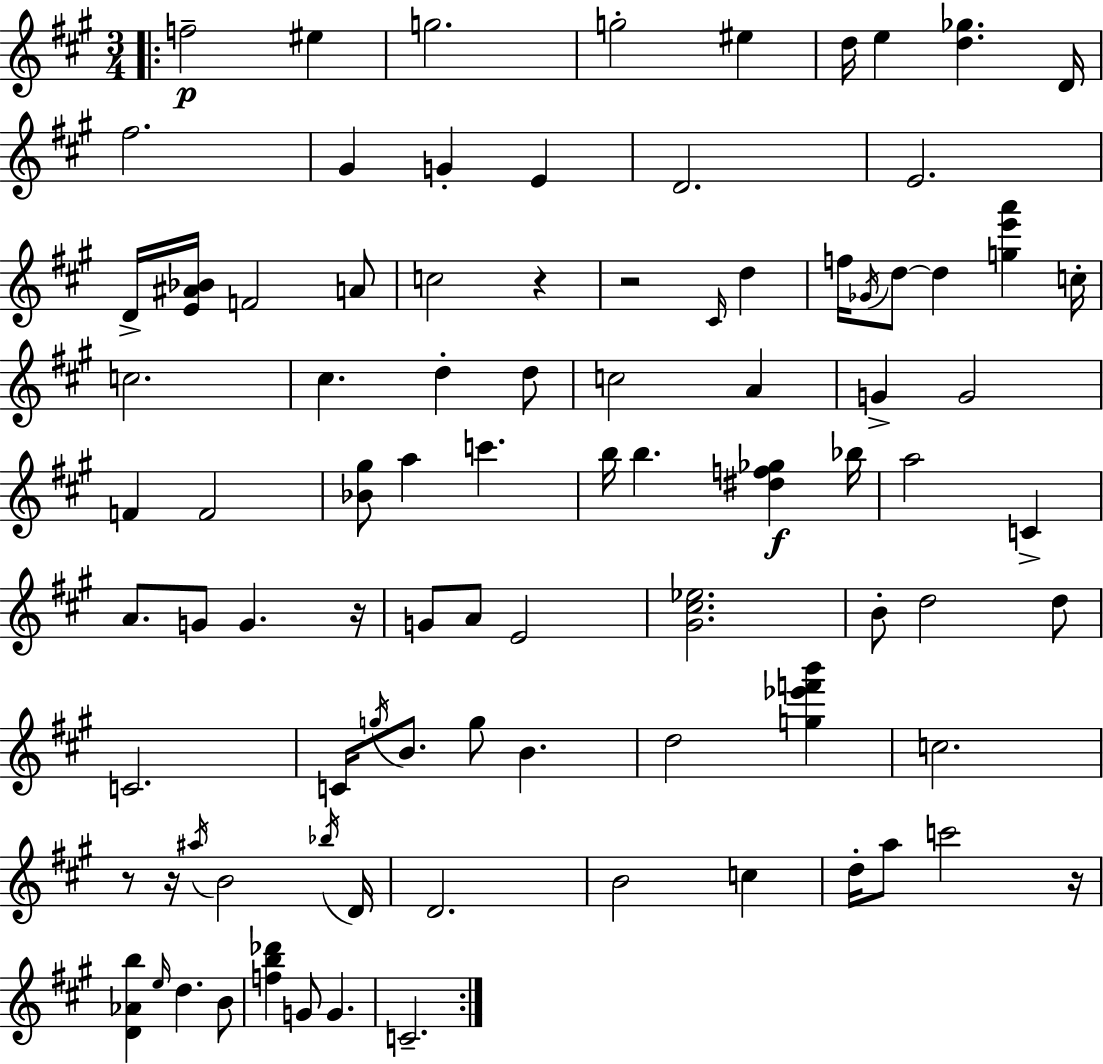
{
  \clef treble
  \numericTimeSignature
  \time 3/4
  \key a \major
  \repeat volta 2 { \bar ".|:" f''2--\p eis''4 | g''2. | g''2-. eis''4 | d''16 e''4 <d'' ges''>4. d'16 | \break fis''2. | gis'4 g'4-. e'4 | d'2. | e'2. | \break d'16-> <e' ais' bes'>16 f'2 a'8 | c''2 r4 | r2 \grace { cis'16 } d''4 | f''16 \acciaccatura { ges'16 } d''8~ d''4 <g'' e''' a'''>4 c''16-. | \break c''2. | cis''4. d''4-. d''8 | c''2 a'4 | g'4-> g'2 | \break f'4 f'2 | <bes' gis''>8 a''4 c'''4. | b''16 b''4. <dis'' f'' ges''>4\f bes''16 | a''2 c'4-> | \break a'8. g'8 g'4. r16 | g'8 a'8 e'2 | <gis' cis'' ees''>2. | b'8-. d''2 d''8 | \break c'2. | c'16 \acciaccatura { g''16 } b'8. g''8 b'4. | d''2 <g'' ees''' f''' b'''>4 | c''2. | \break r8 r16 \acciaccatura { ais''16 } b'2 \acciaccatura { bes''16 } d'16 | d'2. | b'2 c''4 | d''16-. a''8 c'''2 r16 | \break <d' aes' b''>4 \grace { e''16 } d''4. b'8 | <f'' b'' des'''>4 g'8 g'4. | c'2.-- | }
}